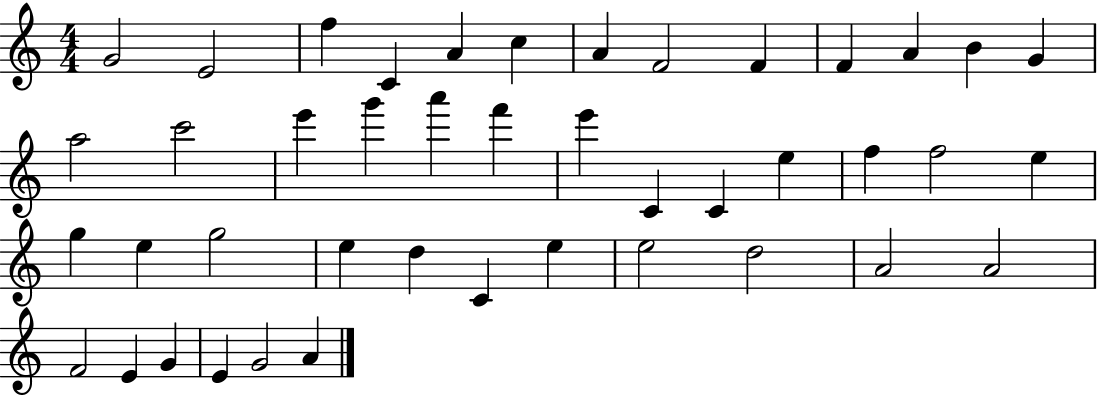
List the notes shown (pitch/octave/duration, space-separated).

G4/h E4/h F5/q C4/q A4/q C5/q A4/q F4/h F4/q F4/q A4/q B4/q G4/q A5/h C6/h E6/q G6/q A6/q F6/q E6/q C4/q C4/q E5/q F5/q F5/h E5/q G5/q E5/q G5/h E5/q D5/q C4/q E5/q E5/h D5/h A4/h A4/h F4/h E4/q G4/q E4/q G4/h A4/q